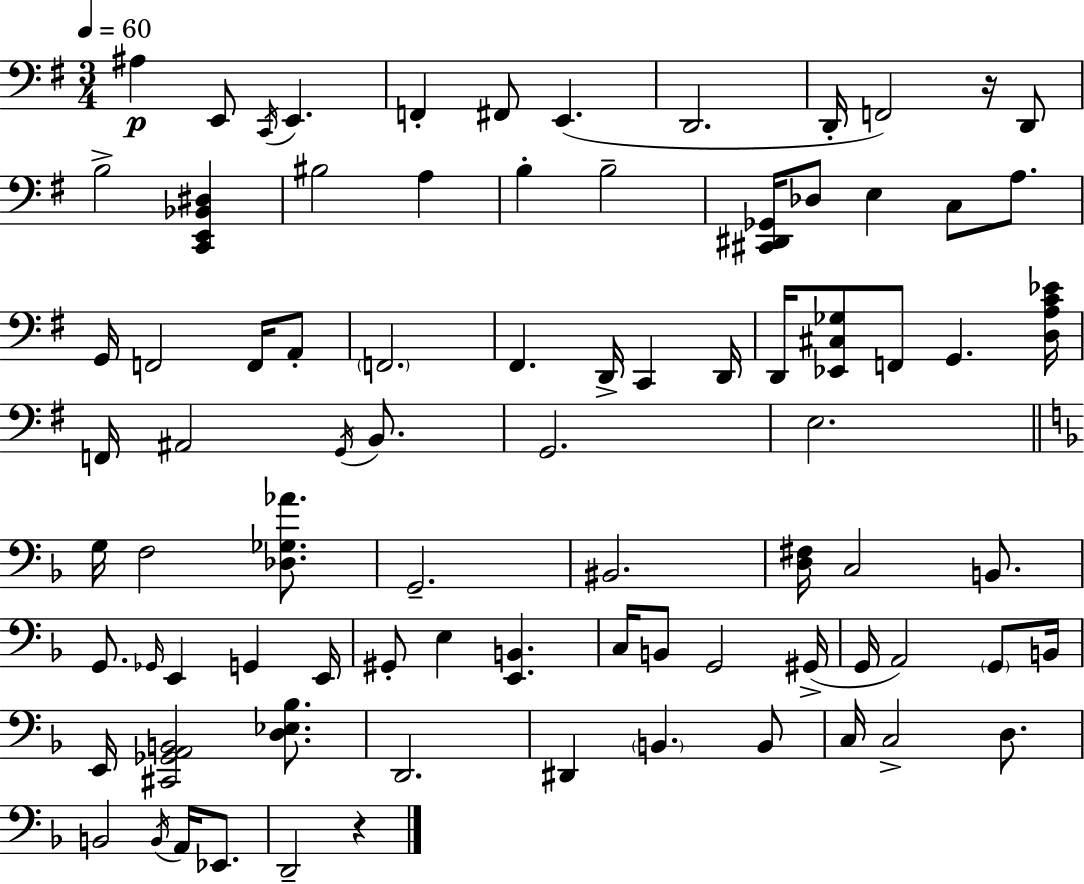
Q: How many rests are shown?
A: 2